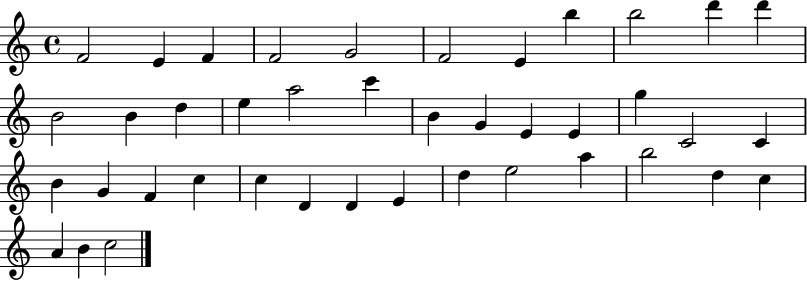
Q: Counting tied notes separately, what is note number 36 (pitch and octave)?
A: B5